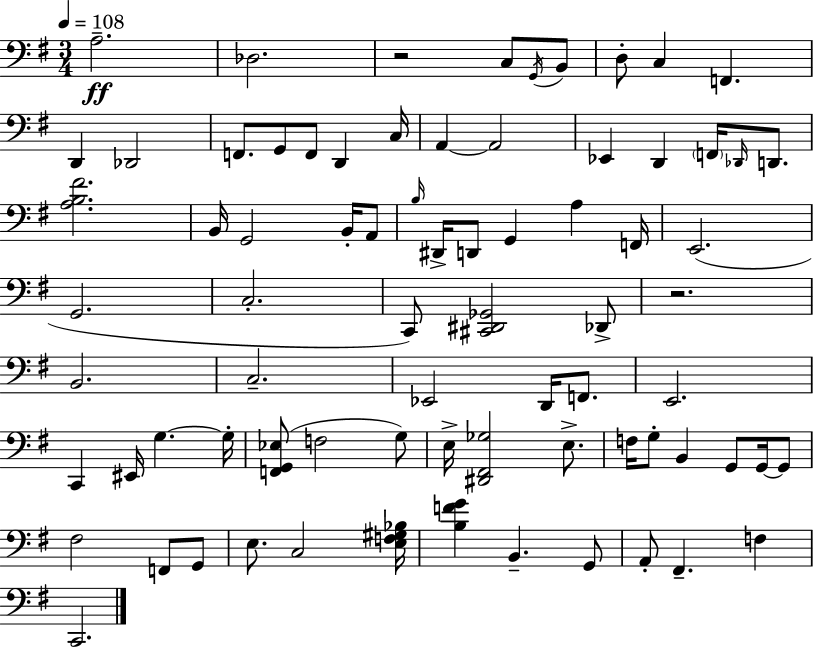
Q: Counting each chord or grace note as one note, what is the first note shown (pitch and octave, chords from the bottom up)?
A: A3